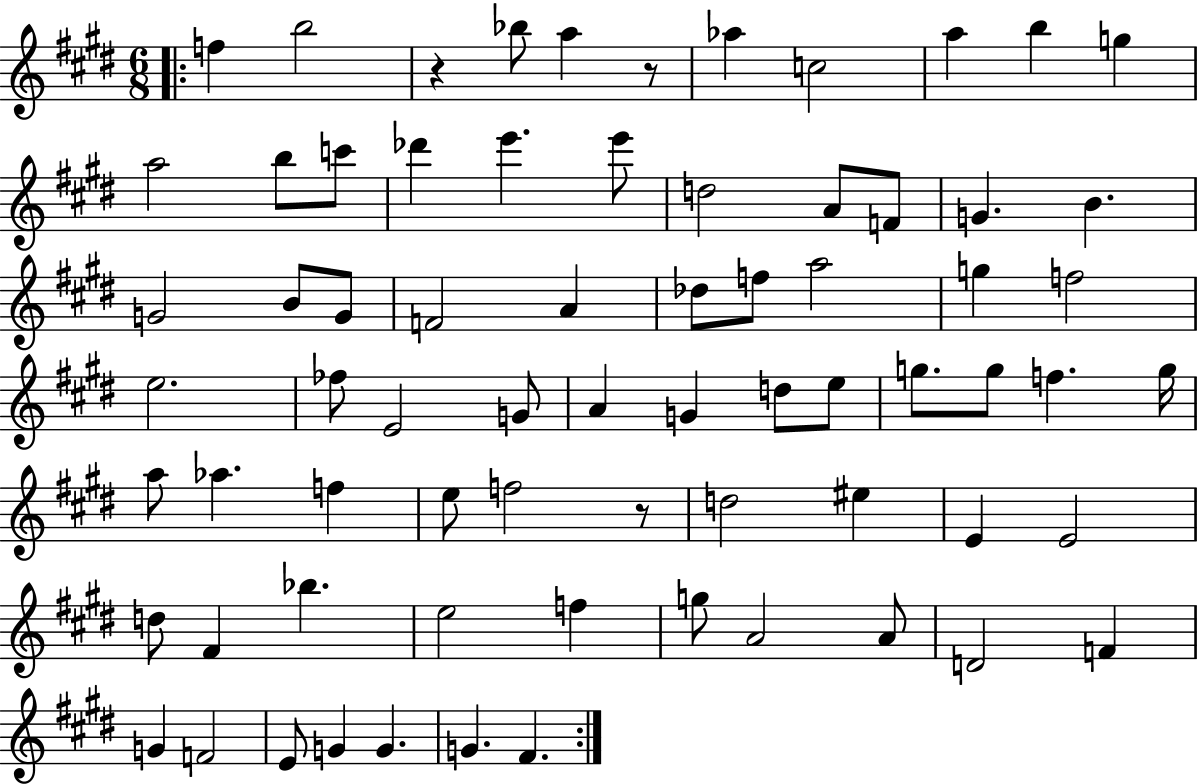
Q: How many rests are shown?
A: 3